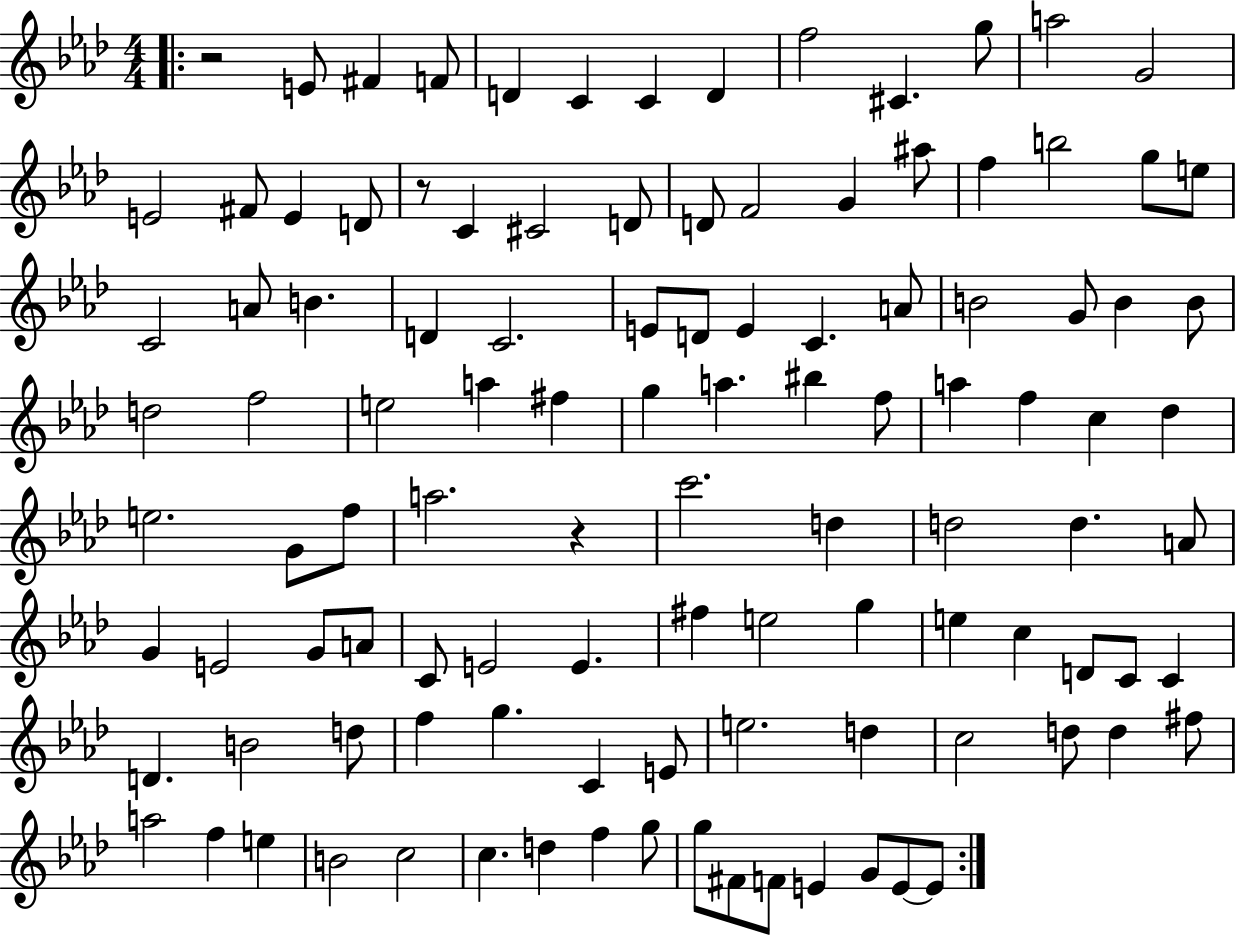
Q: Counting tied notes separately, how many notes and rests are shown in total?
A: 110